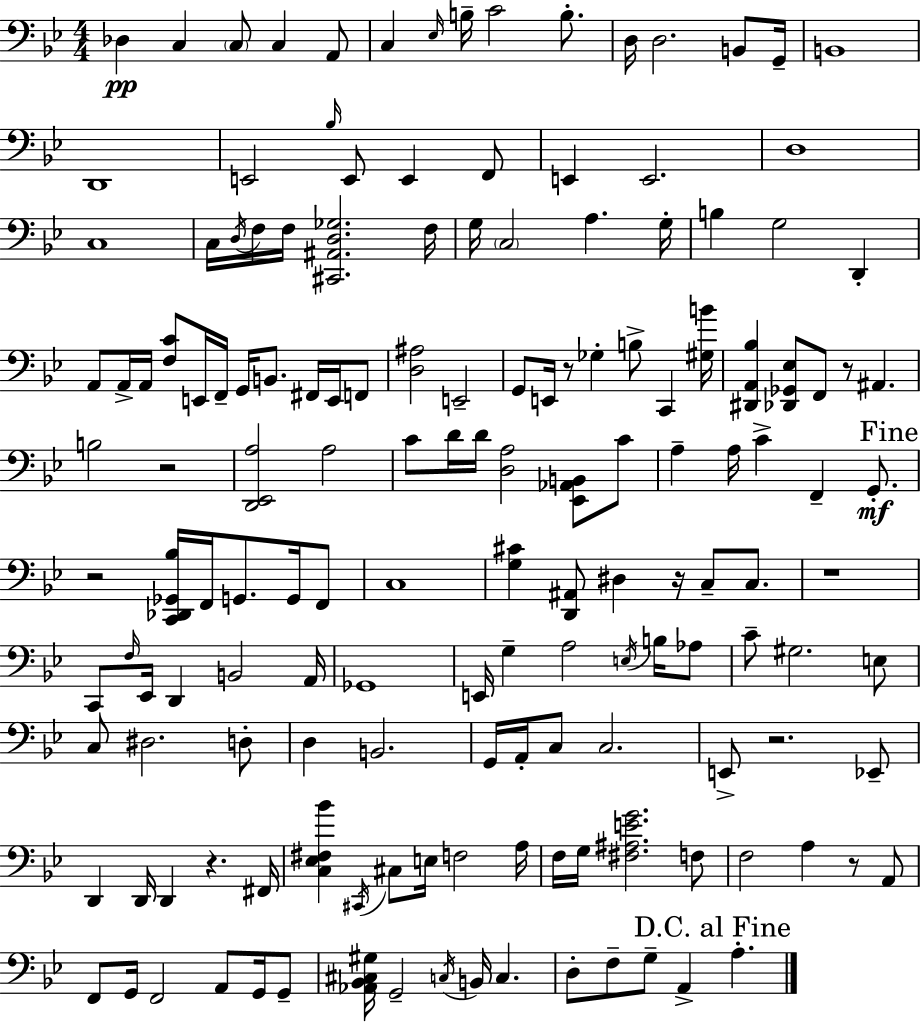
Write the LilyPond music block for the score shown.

{
  \clef bass
  \numericTimeSignature
  \time 4/4
  \key bes \major
  des4\pp c4 \parenthesize c8 c4 a,8 | c4 \grace { ees16 } b16-- c'2 b8.-. | d16 d2. b,8 g,16-- | b,1 | \break d,1 | e,2 \grace { bes16 } e,8 e,4 f,8 | e,4 e,2. | d1 | \break c1 | c16 \acciaccatura { d16 } f16 f16 <cis, ais, d ges>2. f16 | g16 \parenthesize c2 a4. g16-. | b4 g2 d,4-. | \break a,8 a,16-> a,16 <f c'>8 e,16 f,16-- g,16 b,8. fis,16 e,16 f,8 | <d ais>2 e,2-- | g,8 e,16 r8 ges4-. b8-> c,4 <gis b'>16 | <dis, a, bes>4 <des, ges, ees>8 f,8 r8 ais,4. | \break b2 r2 | <d, ees, a>2 a2 | c'8 d'16 d'16 <d a>2 <ees, aes, b,>8 c'8 | a4-- a16 c'4-> f,4-- g,8.-.\mf | \break \once \override Score.RehearsalMark.break-visibility = #begin-of-line-invisible \once \override Score.RehearsalMark.self-alignment-X = #RIGHT \mark "Fine" r2 <c, des, ges, bes>16 f,16 g,8. g,16 f,8 | c1 | <g cis'>4 <d, ais,>8 dis4 r16 c8-- c8. | r1 | \break c,8 \grace { f16 } ees,16 d,4 b,2 a,16 | ges,1 | e,16 g4-- a2 \acciaccatura { e16 } b16 aes8 | c'8-- gis2. e8 | \break c8 dis2. d8-. | d4 b,2. | g,16 a,16-. c8 c2. | e,8-> r2. ees,8-- | \break d,4 d,16 d,4 r4. fis,16 | <c ees fis bes'>4 \acciaccatura { cis,16 } cis8 e16 f2 a16 | f16 g16 <fis ais e' g'>2. f8 | f2 a4 r8 a,8 | \break f,8 g,16 f,2 a,8 g,16 g,8-- | <aes, bes, cis gis>16 g,2-- \acciaccatura { c16 } b,16 c4. | d8-. f8-- g8-- a,4-> a4.-. | \once \override Score.RehearsalMark.break-visibility = #begin-of-line-invisible \once \override Score.RehearsalMark.self-alignment-X = #RIGHT \mark "D.C. al Fine" \bar "|."
}